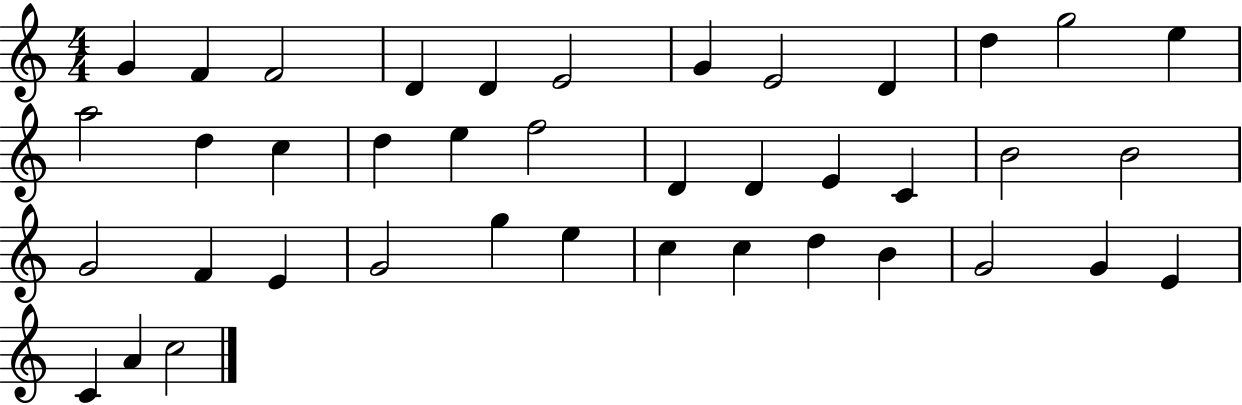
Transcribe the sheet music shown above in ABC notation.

X:1
T:
M:4/4
L:1/8
K:C
G2 F2 F4 | D2 D2 E4 | G2 E4 D2 | d2 g4 e2 |
a4 d2 c2 | d2 e2 f4 | D2 D2 E2 C2 | B4 B4 |
G4 F2 E2 | G4 g2 e2 | c2 c2 d2 B2 | G4 G2 E2 |
C2 A2 c4 |]